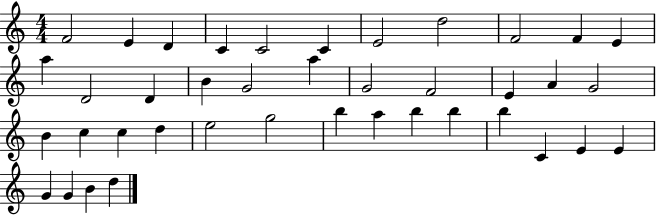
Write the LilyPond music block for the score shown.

{
  \clef treble
  \numericTimeSignature
  \time 4/4
  \key c \major
  f'2 e'4 d'4 | c'4 c'2 c'4 | e'2 d''2 | f'2 f'4 e'4 | \break a''4 d'2 d'4 | b'4 g'2 a''4 | g'2 f'2 | e'4 a'4 g'2 | \break b'4 c''4 c''4 d''4 | e''2 g''2 | b''4 a''4 b''4 b''4 | b''4 c'4 e'4 e'4 | \break g'4 g'4 b'4 d''4 | \bar "|."
}